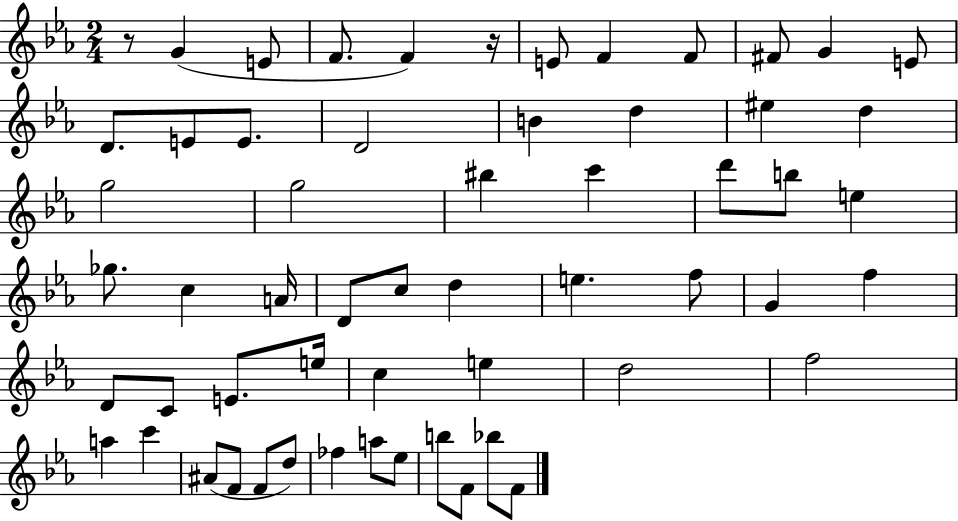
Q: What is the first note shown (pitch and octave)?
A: G4